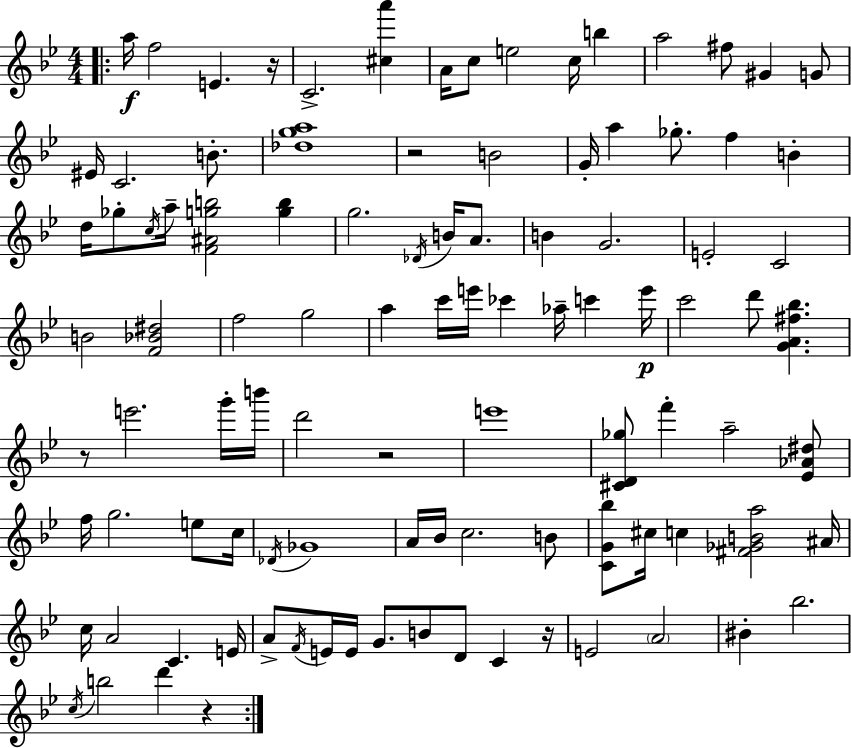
{
  \clef treble
  \numericTimeSignature
  \time 4/4
  \key bes \major
  \repeat volta 2 { \bar ".|:" a''16\f f''2 e'4. r16 | c'2.-> <cis'' a'''>4 | a'16 c''8 e''2 c''16 b''4 | a''2 fis''8 gis'4 g'8 | \break eis'16 c'2. b'8.-. | <des'' g'' a''>1 | r2 b'2 | g'16-. a''4 ges''8.-. f''4 b'4-. | \break d''16 ges''8-. \acciaccatura { c''16 } a''16-- <f' ais' g'' b''>2 <g'' b''>4 | g''2. \acciaccatura { des'16 } b'16 a'8. | b'4 g'2. | e'2-. c'2 | \break b'2 <f' bes' dis''>2 | f''2 g''2 | a''4 c'''16 e'''16 ces'''4 aes''16-- c'''4 e'''16\p | c'''2 d'''8 <g' a' fis'' bes''>4. | \break r8 e'''2. g'''16-. b'''16 | d'''2 r2 | e'''1 | <cis' d' ges''>8 f'''4-. a''2-- <ees' aes' dis''>8 | \break f''16 g''2. e''8 c''16 | \acciaccatura { des'16 } ges'1 | a'16 bes'16 c''2. b'8 | <c' g' bes''>8 cis''16 c''4 <fis' ges' b' a''>2 ais'16 | \break c''16 a'2 c'4. e'16 | a'8-> \acciaccatura { f'16 } e'16 e'16 g'8. b'8 d'8 c'4 r16 | e'2 \parenthesize a'2 | bis'4-. bes''2. | \break \acciaccatura { c''16 } b''2 d'''4 r4 | }
}